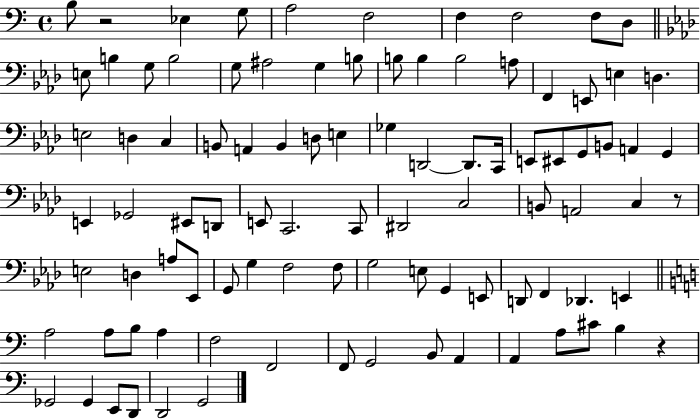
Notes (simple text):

B3/e R/h Eb3/q G3/e A3/h F3/h F3/q F3/h F3/e D3/e E3/e B3/q G3/e B3/h G3/e A#3/h G3/q B3/e B3/e B3/q B3/h A3/e F2/q E2/e E3/q D3/q. E3/h D3/q C3/q B2/e A2/q B2/q D3/e E3/q Gb3/q D2/h D2/e. C2/s E2/e E#2/e G2/e B2/e A2/q G2/q E2/q Gb2/h E#2/e D2/e E2/e C2/h. C2/e D#2/h C3/h B2/e A2/h C3/q R/e E3/h D3/q A3/e Eb2/e G2/e G3/q F3/h F3/e G3/h E3/e G2/q E2/e D2/e F2/q Db2/q. E2/q A3/h A3/e B3/e A3/q F3/h F2/h F2/e G2/h B2/e A2/q A2/q A3/e C#4/e B3/q R/q Gb2/h Gb2/q E2/e D2/e D2/h G2/h